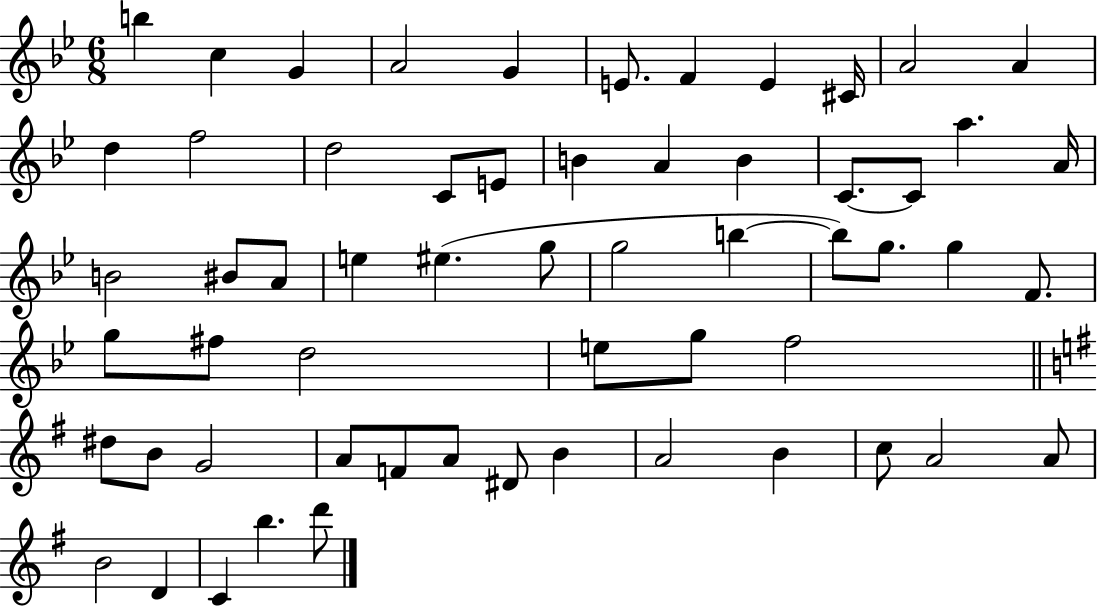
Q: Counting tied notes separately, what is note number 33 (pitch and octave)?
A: G5